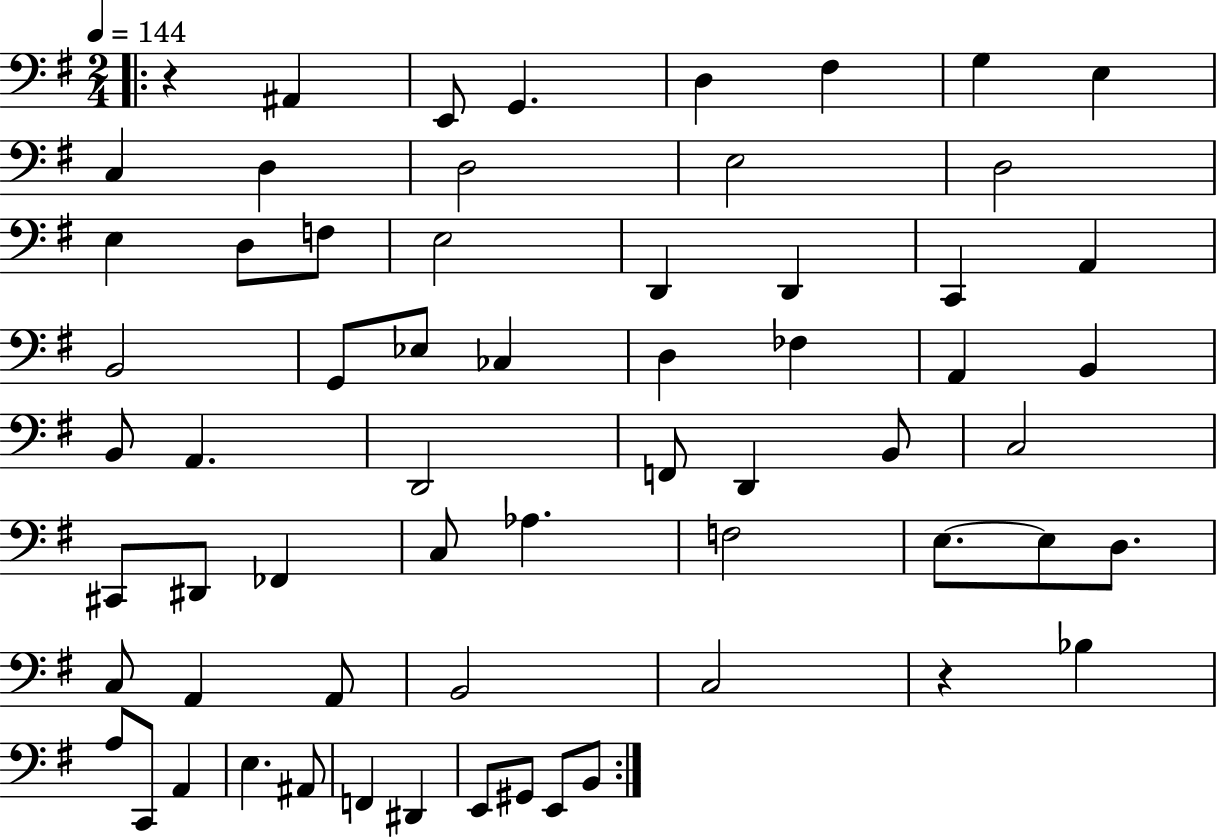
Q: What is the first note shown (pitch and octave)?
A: A#2